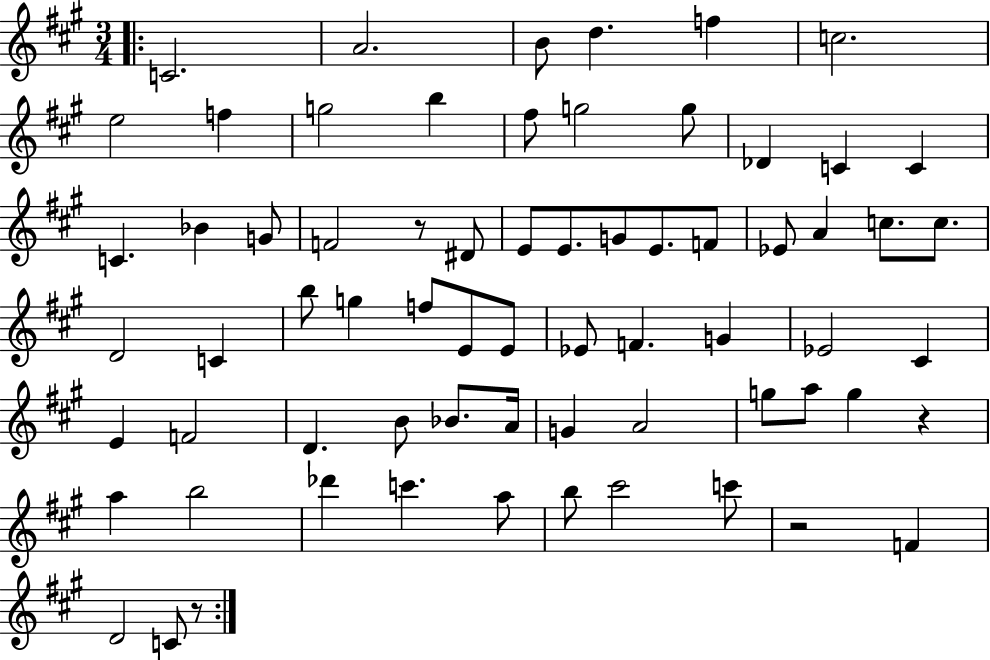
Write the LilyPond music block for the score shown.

{
  \clef treble
  \numericTimeSignature
  \time 3/4
  \key a \major
  \repeat volta 2 { \bar ".|:" c'2. | a'2. | b'8 d''4. f''4 | c''2. | \break e''2 f''4 | g''2 b''4 | fis''8 g''2 g''8 | des'4 c'4 c'4 | \break c'4. bes'4 g'8 | f'2 r8 dis'8 | e'8 e'8. g'8 e'8. f'8 | ees'8 a'4 c''8. c''8. | \break d'2 c'4 | b''8 g''4 f''8 e'8 e'8 | ees'8 f'4. g'4 | ees'2 cis'4 | \break e'4 f'2 | d'4. b'8 bes'8. a'16 | g'4 a'2 | g''8 a''8 g''4 r4 | \break a''4 b''2 | des'''4 c'''4. a''8 | b''8 cis'''2 c'''8 | r2 f'4 | \break d'2 c'8 r8 | }
}